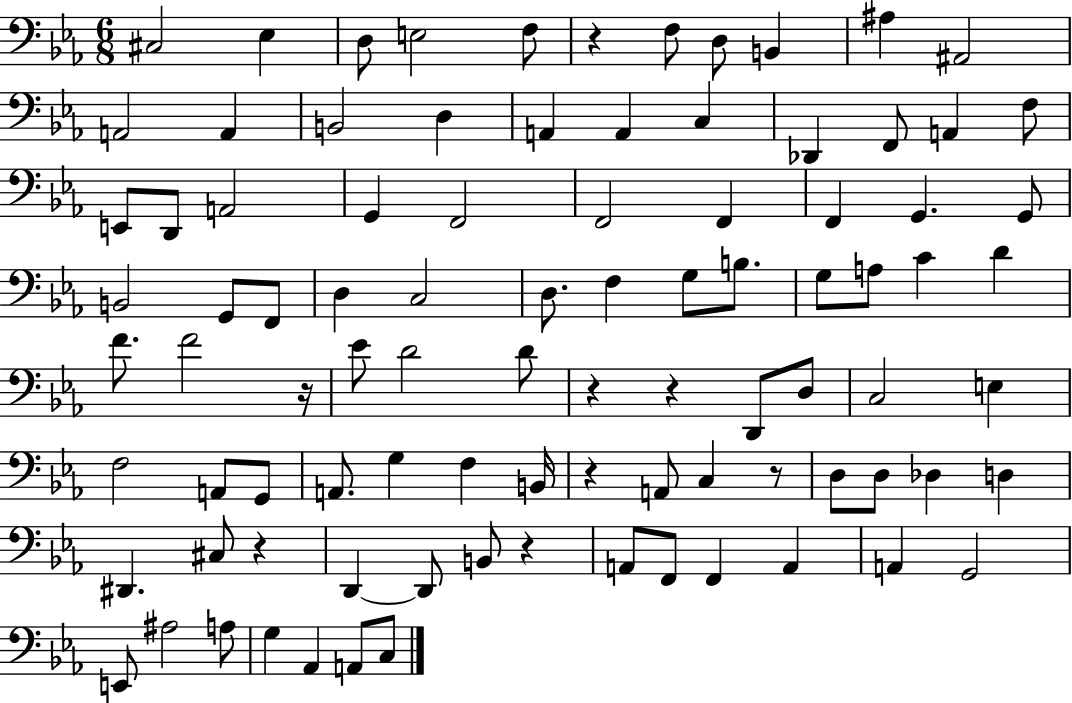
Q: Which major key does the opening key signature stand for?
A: Eb major